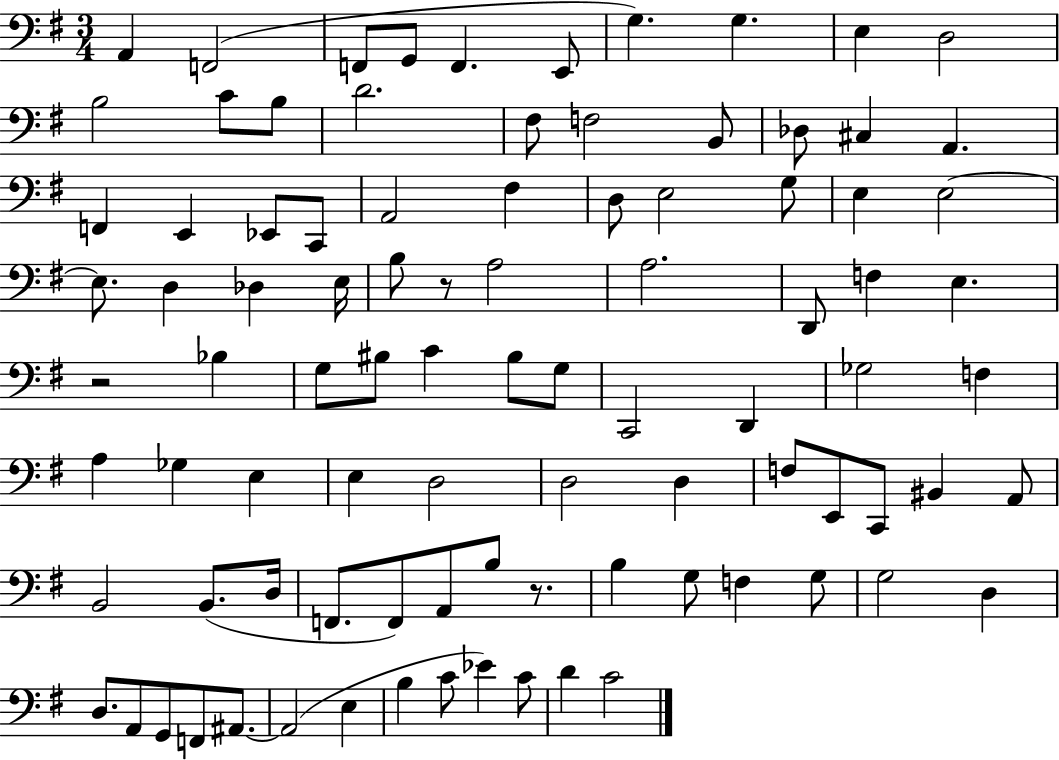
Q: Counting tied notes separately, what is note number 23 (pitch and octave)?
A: Eb2